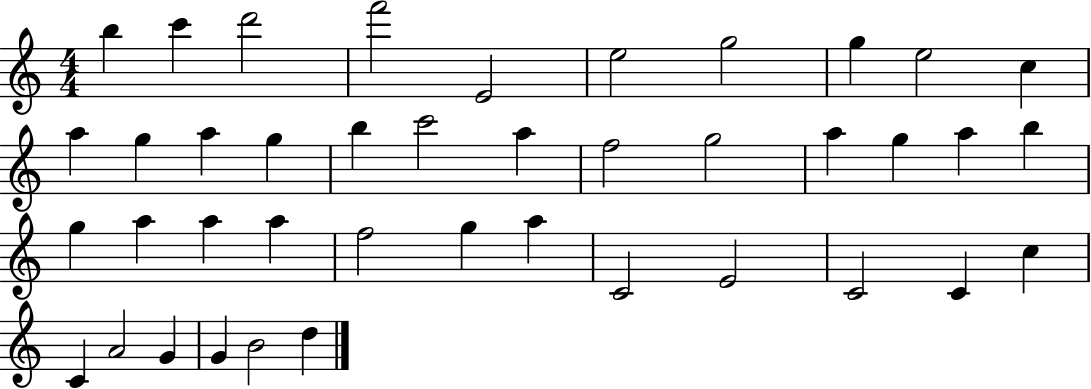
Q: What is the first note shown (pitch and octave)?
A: B5